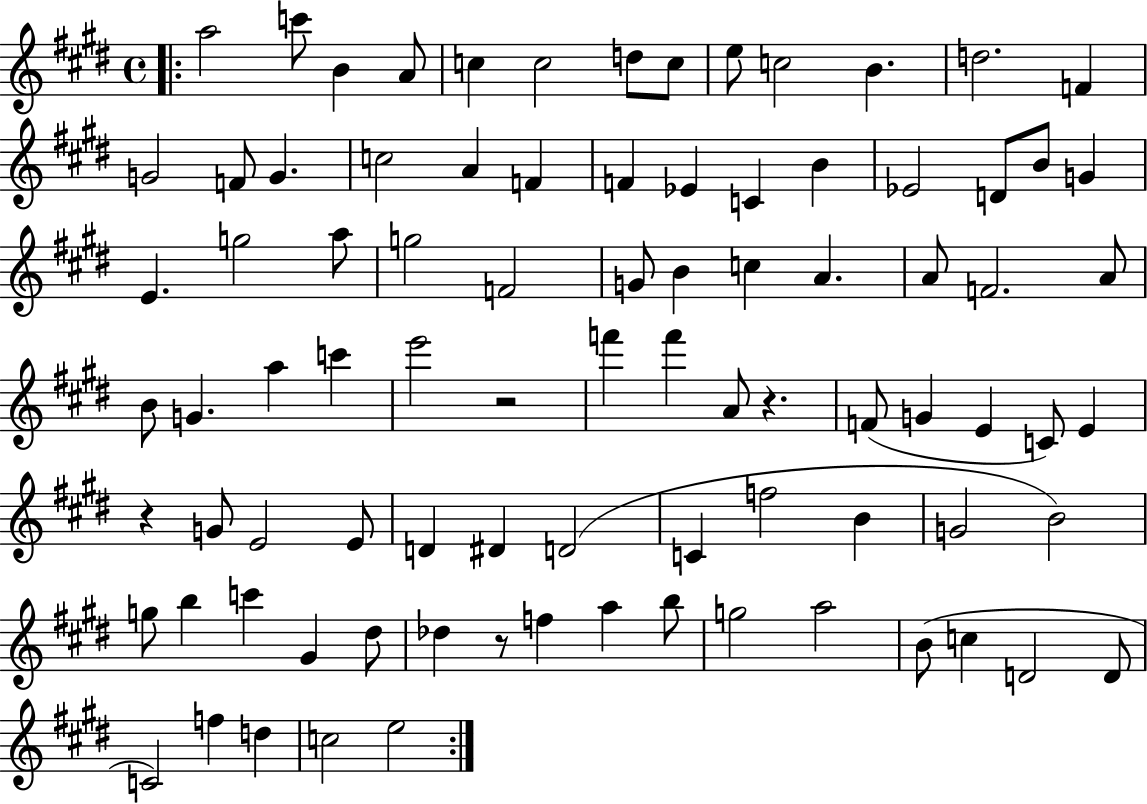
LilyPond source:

{
  \clef treble
  \time 4/4
  \defaultTimeSignature
  \key e \major
  \repeat volta 2 { \bar ".|:" a''2 c'''8 b'4 a'8 | c''4 c''2 d''8 c''8 | e''8 c''2 b'4. | d''2. f'4 | \break g'2 f'8 g'4. | c''2 a'4 f'4 | f'4 ees'4 c'4 b'4 | ees'2 d'8 b'8 g'4 | \break e'4. g''2 a''8 | g''2 f'2 | g'8 b'4 c''4 a'4. | a'8 f'2. a'8 | \break b'8 g'4. a''4 c'''4 | e'''2 r2 | f'''4 f'''4 a'8 r4. | f'8( g'4 e'4 c'8) e'4 | \break r4 g'8 e'2 e'8 | d'4 dis'4 d'2( | c'4 f''2 b'4 | g'2 b'2) | \break g''8 b''4 c'''4 gis'4 dis''8 | des''4 r8 f''4 a''4 b''8 | g''2 a''2 | b'8( c''4 d'2 d'8 | \break c'2) f''4 d''4 | c''2 e''2 | }
}